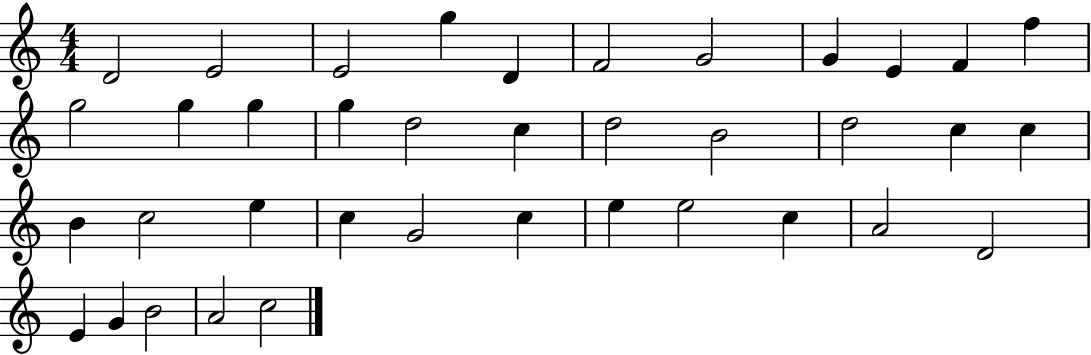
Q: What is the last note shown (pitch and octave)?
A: C5